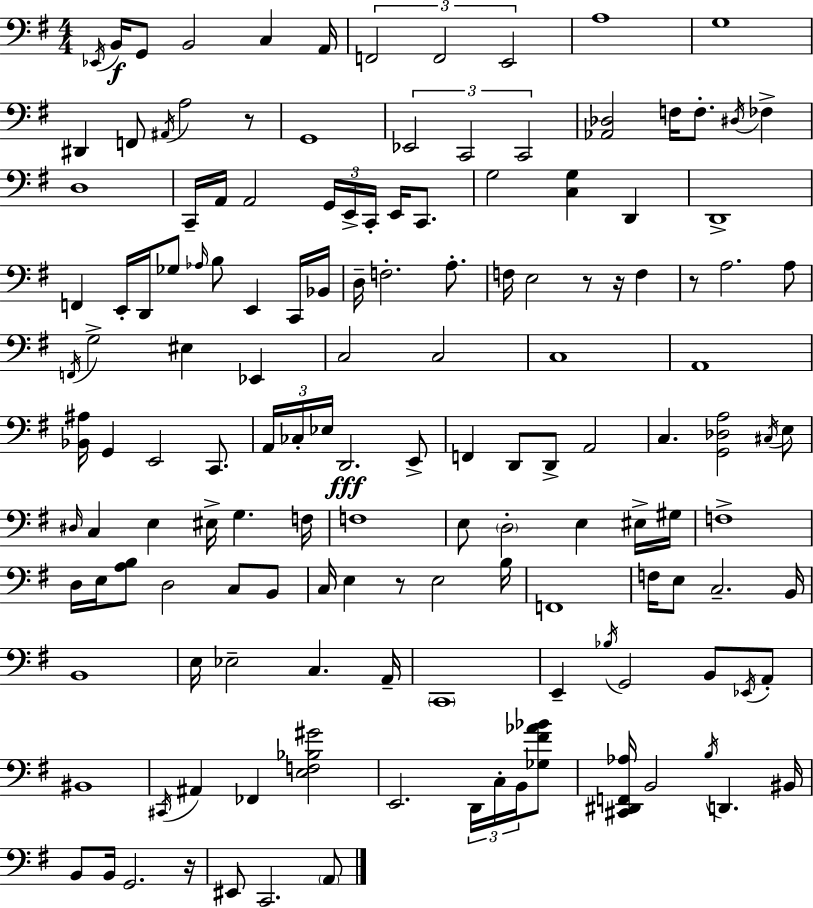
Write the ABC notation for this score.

X:1
T:
M:4/4
L:1/8
K:G clef=bass
{/_E,,/2} !f!B,,/2 G,, B,,4 C,2 A,,/2 | (3=F,,4 =F,,4 E,,4 | A,8 | G,8 |
^D,,2 =F,, {/^A,,/2} =A,4 z | G,,8 | (3_E,,4 C,,4 C,,4 | [_A,,_D,]4 =F,/2 .=F,3/2 {/^D,/2} !accent!_F,2 |
D,8 | !tenuto!C,,/2 A,,/2 A,,4 (3G,,/2 !accent!E,,/2 .C,,/2 E,,/2 C,,3/2 | G,4 [C,G,]2 D,,2 | !accent!D,,8 |
=F,,2 .E,,/2 D,,/2 _G, {_A,/2} B, E,,2 C,,/2 _B,,/2 | !tenuto!D,/2 .=F,6 .A,3/2 | =F,/2 E,4 z z/2 =F,2 | z A,6 A, |
{/=F,,/2} !accent!G,4 ^E,2 _E,,2 | C,4 C,4 | C,8 | A,,8 |
[_B,,^A,]/2 G,,2 E,,4 C,,3/2 | (3A,,/2 ._C,/2 _E,/2 !fff!D,,6 !accent!=E,, | =F,,2 D,, !accent!D,, A,,4 | C,3 [G,,_D,A,]4 {/^C,/2} E, |
{^D,/2} C,2 E,2 !accent!^E,/2 G,3 =F,/2 | =F,8 | E, .D,4 E,2 !accent!^E,/2 ^G,/2 | !accent!=F,8 |
D,/2 E,/2 [A,B,] D,4 C, B,, | C,/2 E,2 z E,4 B,/2 | =F,,8 | =F,/2 E, !tenuto!C,6 B,,/2 |
B,,8 | E,/2 !tenuto!_E,4 C,3 !tenuto!A,,/2 | C,,8 | !tenuto!E,,2 {/_B,/2} G,,4 =B,, {/_E,,/2} .A,, |
^B,,8 | {/^C,,/2} ^A,,2 _F,,2 [E,=F,_B,^G]4 | E,,6 (3D,,/2 .C,/2 B,,/2 [_G,F_A_B] | [^C,,^D,,=F,,_A,]/2 B,,4 {/B,/2} =D,,3 ^B,,/2 |
B,, B,,/2 G,,6 z/2 | ^E,, C,,6 A,, |]